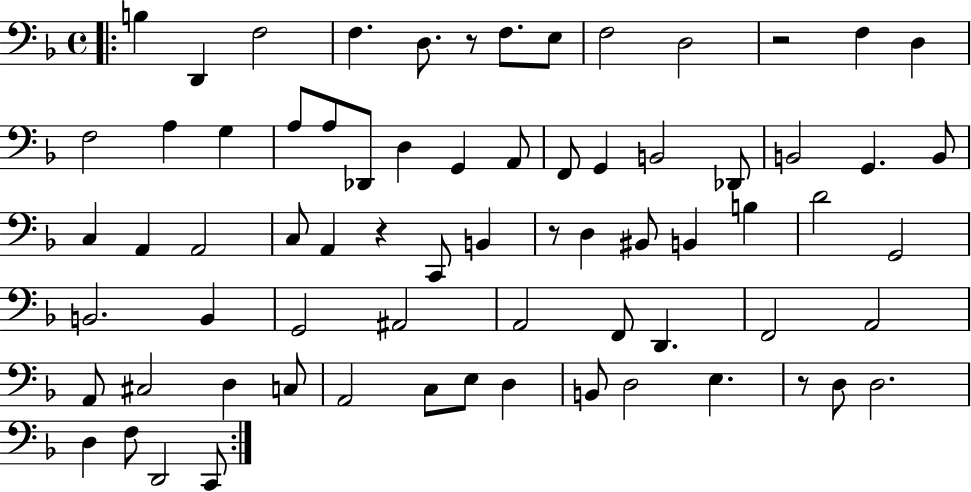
{
  \clef bass
  \time 4/4
  \defaultTimeSignature
  \key f \major
  \repeat volta 2 { \bar ".|:" b4 d,4 f2 | f4. d8. r8 f8. e8 | f2 d2 | r2 f4 d4 | \break f2 a4 g4 | a8 a8 des,8 d4 g,4 a,8 | f,8 g,4 b,2 des,8 | b,2 g,4. b,8 | \break c4 a,4 a,2 | c8 a,4 r4 c,8 b,4 | r8 d4 bis,8 b,4 b4 | d'2 g,2 | \break b,2. b,4 | g,2 ais,2 | a,2 f,8 d,4. | f,2 a,2 | \break a,8 cis2 d4 c8 | a,2 c8 e8 d4 | b,8 d2 e4. | r8 d8 d2. | \break d4 f8 d,2 c,8 | }
}